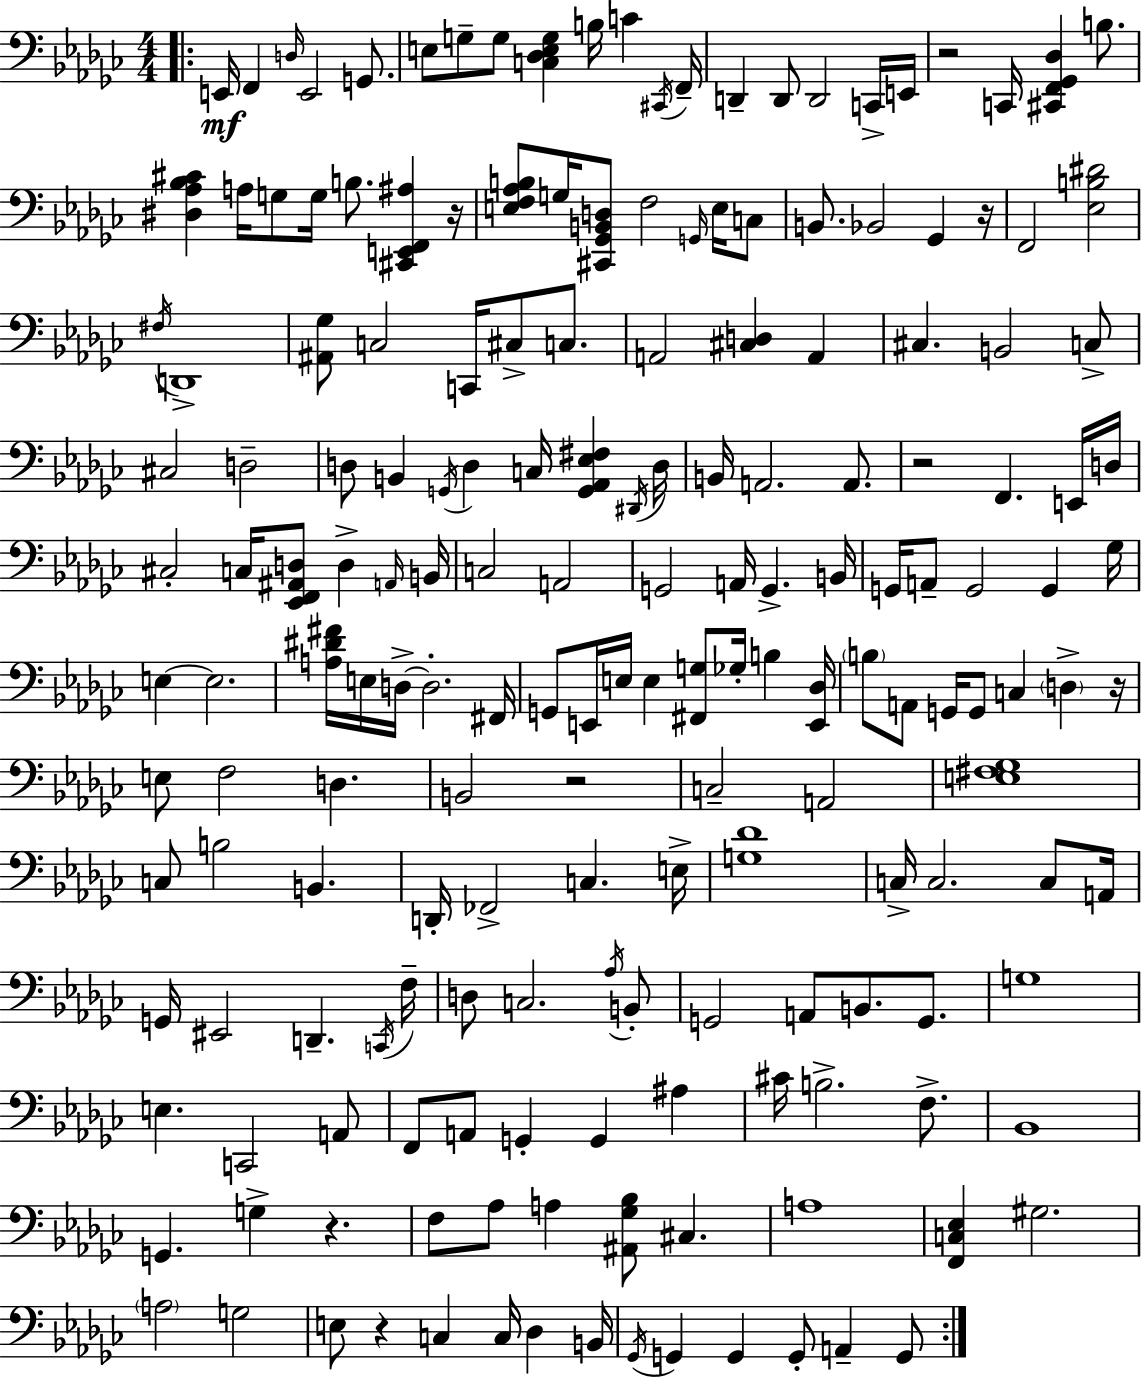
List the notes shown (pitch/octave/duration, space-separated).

E2/s F2/q {D3/s} E2/h G2/e. E3/e G3/e G3/e [C3,Db3,E3,G3]/q B3/s C4/q {C#2/s} F2/s D2/q D2/e D2/h C2/s E2/s R/h C2/s [C#2,F2,Gb2,Db3]/q B3/e. [D#3,Ab3,Bb3,C#4]/q A3/s G3/e G3/s B3/e. [C#2,E2,F2,A#3]/q R/s [E3,F3,Ab3,B3]/e G3/s [C#2,Gb2,B2,D3]/e F3/h {G2/s} E3/s C3/e B2/e. Bb2/h Gb2/q R/s F2/h [Eb3,B3,D#4]/h {F#3/s} D2/w [A#2,Gb3]/e C3/h C2/s C#3/e C3/e. A2/h [C#3,D3]/q A2/q C#3/q. B2/h C3/e C#3/h D3/h D3/e B2/q {G2/s} D3/q C3/s [G2,Ab2,Eb3,F#3]/q {D#2/s} D3/s B2/s A2/h. A2/e. R/h F2/q. E2/s D3/s C#3/h C3/s [Eb2,F2,A#2,D3]/e D3/q {A2/s} B2/s C3/h A2/h G2/h A2/s G2/q. B2/s G2/s A2/e G2/h G2/q Gb3/s E3/q E3/h. [A3,D#4,F#4]/s E3/s D3/s D3/h. F#2/s G2/e E2/s E3/s E3/q [F#2,G3]/e Gb3/s B3/q [E2,Db3]/s B3/e A2/e G2/s G2/e C3/q D3/q R/s E3/e F3/h D3/q. B2/h R/h C3/h A2/h [E3,F#3,Gb3]/w C3/e B3/h B2/q. D2/s Fb2/h C3/q. E3/s [G3,Db4]/w C3/s C3/h. C3/e A2/s G2/s E#2/h D2/q. {C2/s} F3/s D3/e C3/h. {Ab3/s} B2/e G2/h A2/e B2/e. G2/e. G3/w E3/q. C2/h A2/e F2/e A2/e G2/q G2/q A#3/q C#4/s B3/h. F3/e. Bb2/w G2/q. G3/q R/q. F3/e Ab3/e A3/q [A#2,Gb3,Bb3]/e C#3/q. A3/w [F2,C3,Eb3]/q G#3/h. A3/h G3/h E3/e R/q C3/q C3/s Db3/q B2/s {Gb2/s} G2/q G2/q G2/e A2/q G2/e